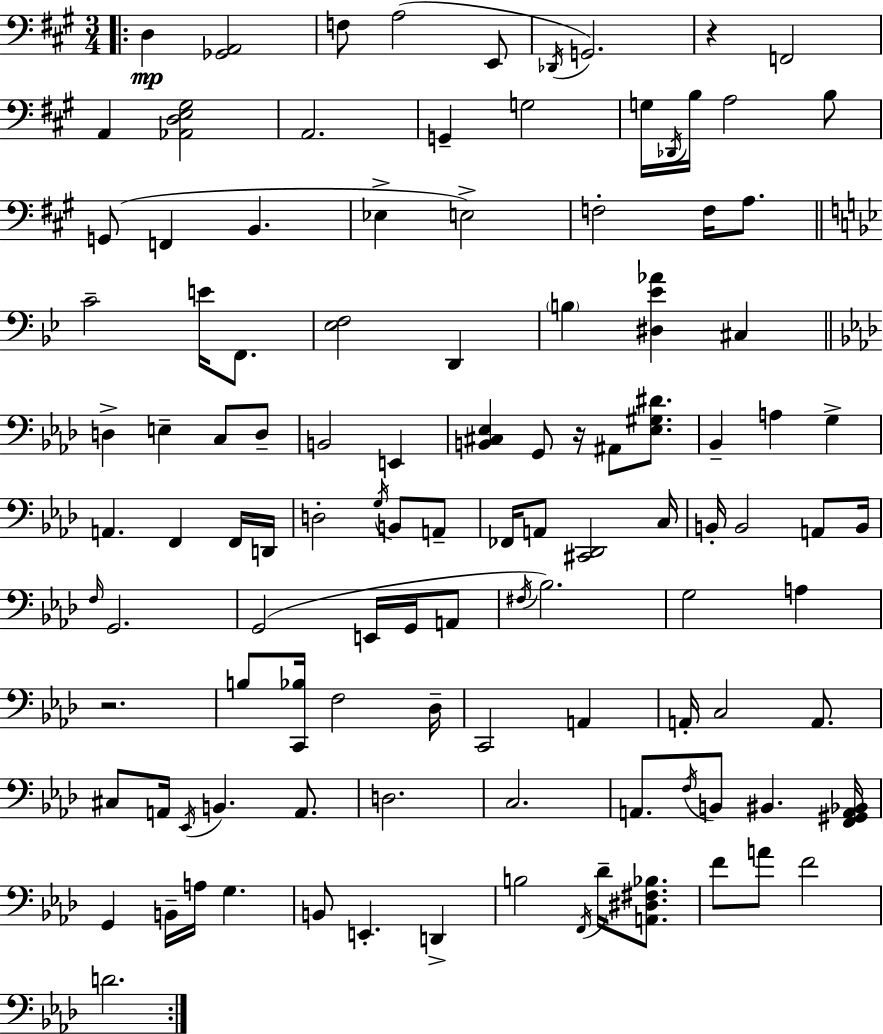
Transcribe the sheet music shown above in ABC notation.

X:1
T:
M:3/4
L:1/8
K:A clef=bass
|: !mp!D,2 [_G,,A,,]4 | =F, (A,4 E,, | {/_D,,/2} =G,,6) | z2 =F,,4 |
A,,2 [_A,,D,E,G,]4 | A,,6 | !tenuto!=G,,2 =G,4 | =G,/2 {/_D,,/2} B,/2 A,4 B, |
(=G,, =F,,2 B,,3 | !accent!_E,2 !accent!=E,4) | .=F,4 =F,/2 A,3/2 ||
K:Gm clef=bass
!tenuto!C4 =E/2 F,,3/2 | [E,F,]4 D,,2 | =B,2 [^D,E_A]2 ^C,2 ||
K:Ab clef=bass
!accent!=D,2 !tenuto!=E,2 C, !tenuto!=D, | =B,,4 =E,,2 | [=B,,^C,E,]2 G,, z/2 ^A,, [E,^G,^D]3/2 | !tenuto!B,,2 =A,2 !accent!G,2 |
=A,,3 F,,2 F,,/2 =D,,/2 | .=D,4 {/G,/2} =B,, !tenuto!=A,, | _F,,/2 =A,, [^C,,D,,]4 =C,/2 | .=B,,/2 =B,,4 =A,, =B,,/2 |
{F,/2} G,,6 | (G,,4 =E,,/2 G,,/2 =A,, | {/^F,/2} B,6) | G,4 =A,2 |
z6 | =B, [C,,_B,]/2 F,4 !tenuto!D,/2 | C,,4 =A,,2 | .=A,,/2 C,4 =A,,3/2 |
^C, =A,,/2 {/E,,/2} =B,,3 =A,,3/2 | =D,6 | C,6 | =A,,3/2 {/F,/2} =B,, ^B,,3 [F,,^G,,=A,,_B,,]/2 |
G,,2 !tenuto!=B,,/2 =A,/2 G,3 | =B,, .=E,,3 !accent!=D,,2 | =B,4 {/F,,/2} !tenuto!D/2 [=A,,^D,^F,_B,]3/2 | F =A F4 |
=D6 :|